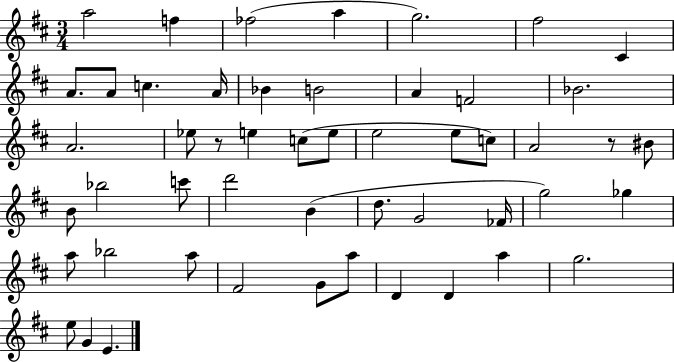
X:1
T:
M:3/4
L:1/8
K:D
a4 =f2 | (_f4 a2 | g6) | f4 C2 |
A3/2 A =c3 A/2 | _B2 =B4 | A2 =F4 | _B6 |
A6 | _e z =e2 (=c =e | e4 e =c) | A4 z ^B |
B _b4 =c' | d'4 (B2 | d3/2 G4 _F/2 | g4) _g2 |
a _b4 a | F4 G a | D2 D2 a2 | g6 |
e G2 E3 |]